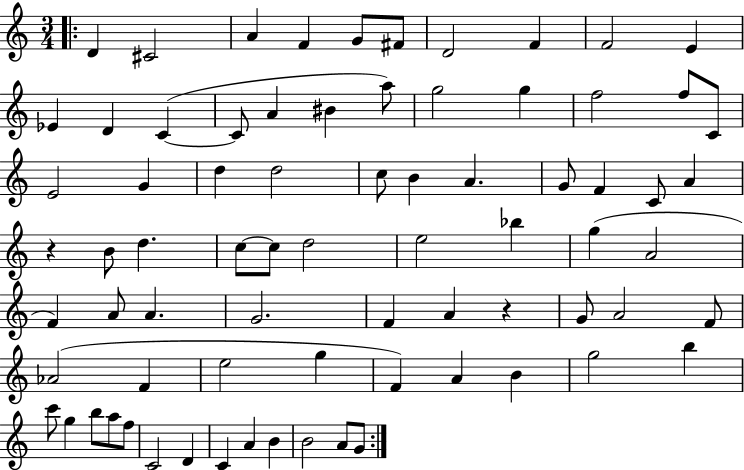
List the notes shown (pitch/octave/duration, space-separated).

D4/q C#4/h A4/q F4/q G4/e F#4/e D4/h F4/q F4/h E4/q Eb4/q D4/q C4/q C4/e A4/q B#4/q A5/e G5/h G5/q F5/h F5/e C4/e E4/h G4/q D5/q D5/h C5/e B4/q A4/q. G4/e F4/q C4/e A4/q R/q B4/e D5/q. C5/e C5/e D5/h E5/h Bb5/q G5/q A4/h F4/q A4/e A4/q. G4/h. F4/q A4/q R/q G4/e A4/h F4/e Ab4/h F4/q E5/h G5/q F4/q A4/q B4/q G5/h B5/q C6/e G5/q B5/e A5/e F5/e C4/h D4/q C4/q A4/q B4/q B4/h A4/e G4/e